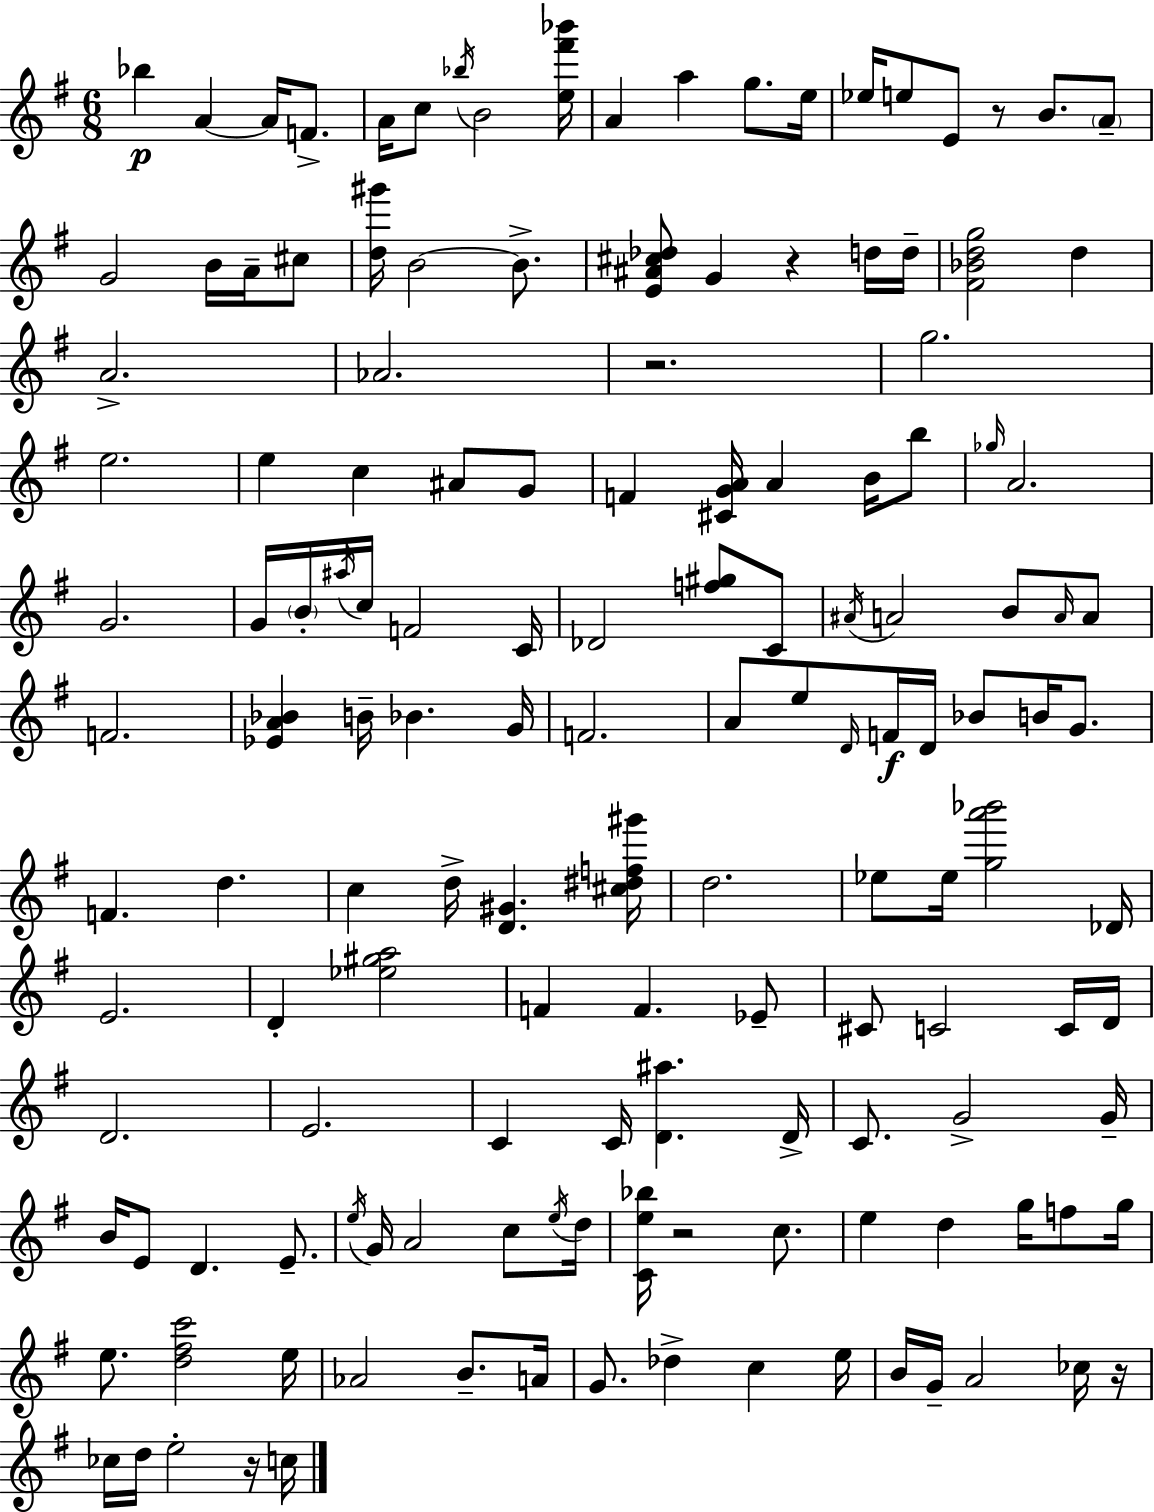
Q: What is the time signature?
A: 6/8